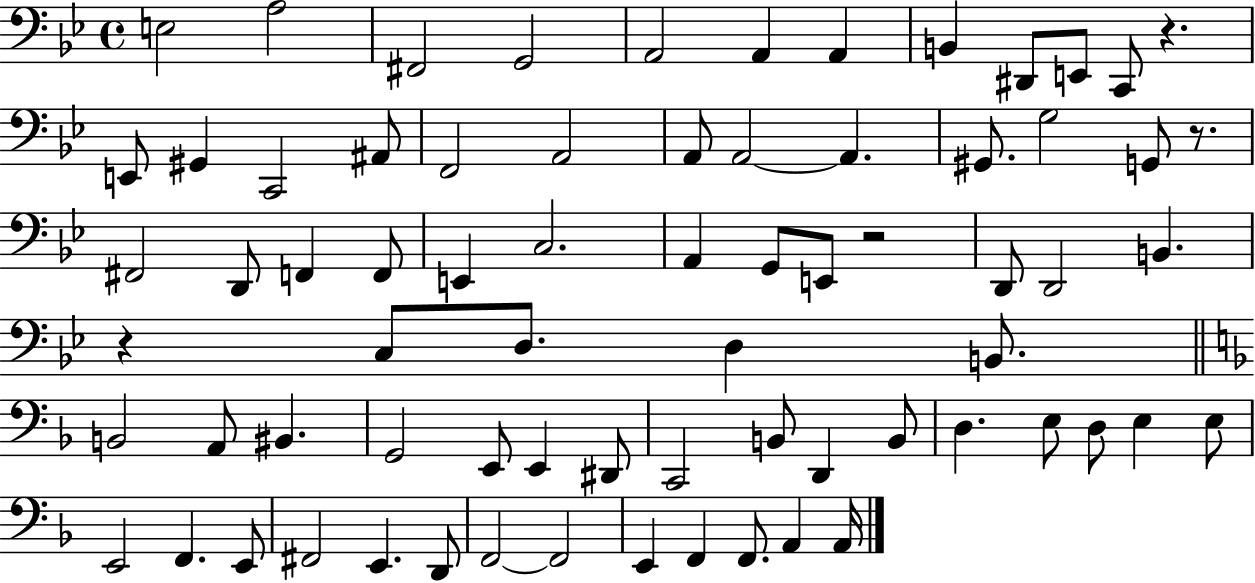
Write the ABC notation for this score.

X:1
T:
M:C
L:1/8
K:Bb clef=bass
=E,4 A,4 | ^F,,4 G,,4 | A,,4 A,,2 A,,2 | =B,,2 ^D,, =E,, C,, z3 |
=E,, ^G,,2 C,,4 ^A,, | F,,4 A,,4 | A,, A,,4- A,,3 | ^G,,3/2 =G,4 =G,, z3/2 |
^F,,4 D,, =F,,2 =F,, | =E,,2 C,6 | A,,2 G,, =E,, z4 | D,, D,,4 =B,,3 |
z2 C, D,3/2 D,2 =B,,3/2 ||
K:F clef=bass
=B,,4 A,, ^B,,3 | G,,4 E,, E,,2 ^D,, | C,,4 =B,, D,,2 =B,, | D,3 E, D, E,2 E, |
E,,4 F,,3 E,, | ^F,,4 E,,3 D,, | F,,4- F,,4 | E,,2 F,,2 F,,3/2 A,,2 A,,/2 |]